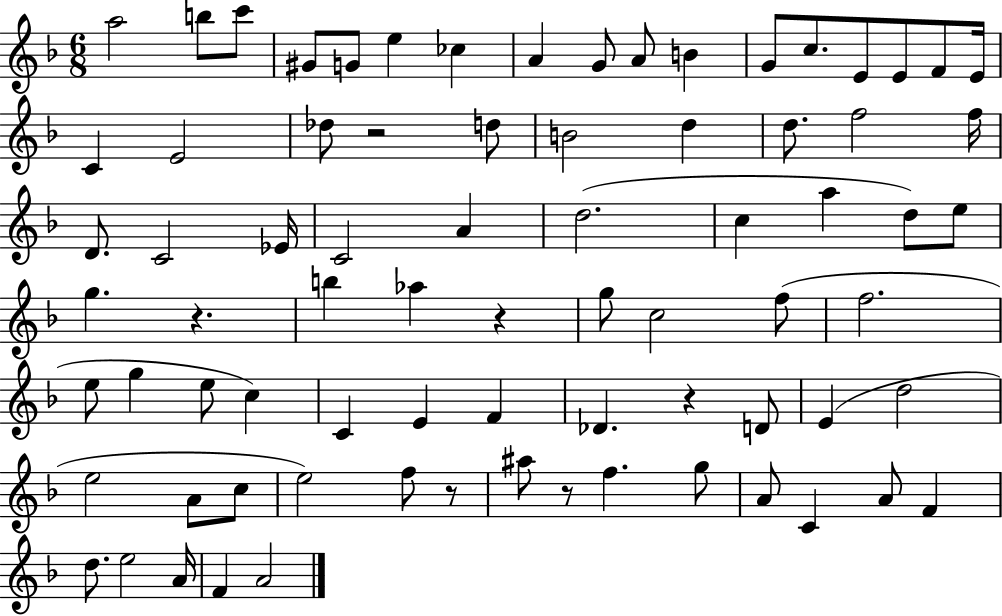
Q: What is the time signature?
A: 6/8